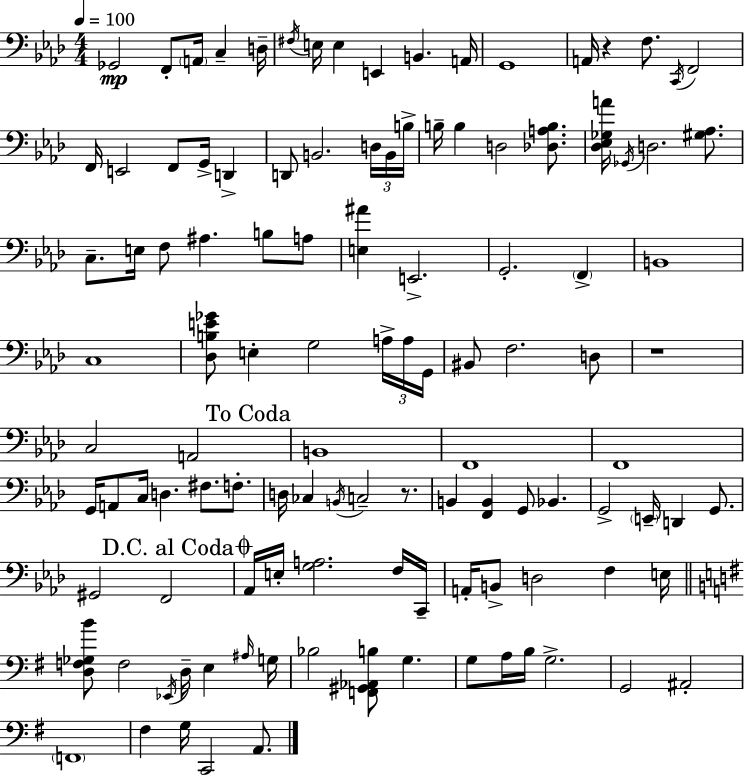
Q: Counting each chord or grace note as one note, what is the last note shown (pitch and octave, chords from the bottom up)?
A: A2